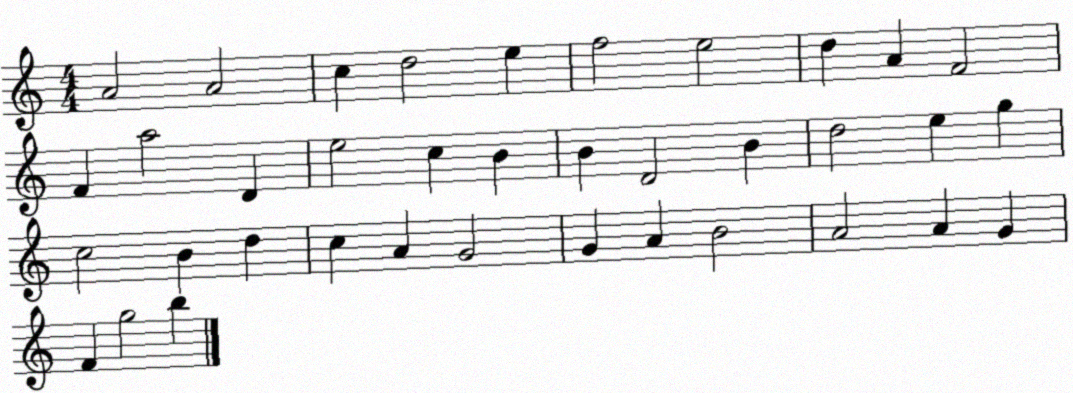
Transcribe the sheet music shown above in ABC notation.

X:1
T:
M:4/4
L:1/8
K:C
A4 A4 | c2 d4 e2 | f4 e4 | d2 A2 F4 |
F2 a4 D2 | e4 c2 B2 | B2 D4 B2 | d4 e2 g2 |
c4 B2 d2 | c2 A2 G4 | G2 A2 B4 | A4 A2 G2 |
F2 g4 b2 |]